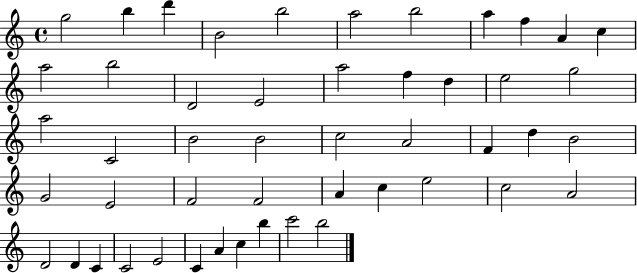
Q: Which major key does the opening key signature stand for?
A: C major